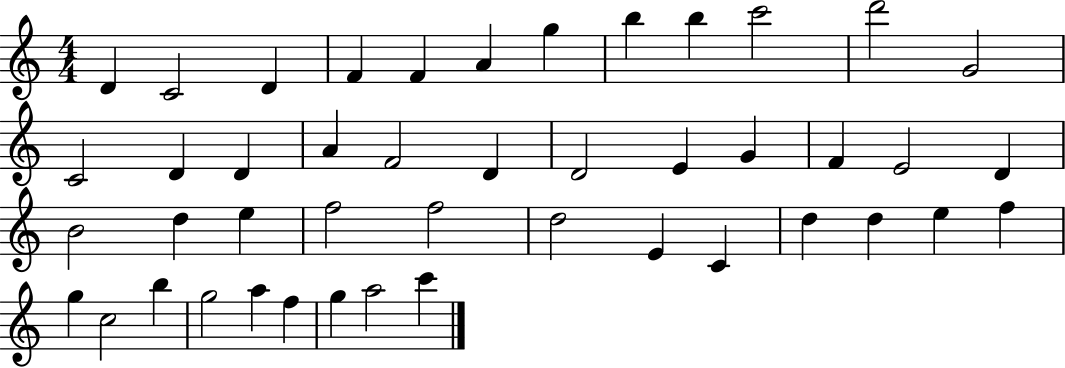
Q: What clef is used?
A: treble